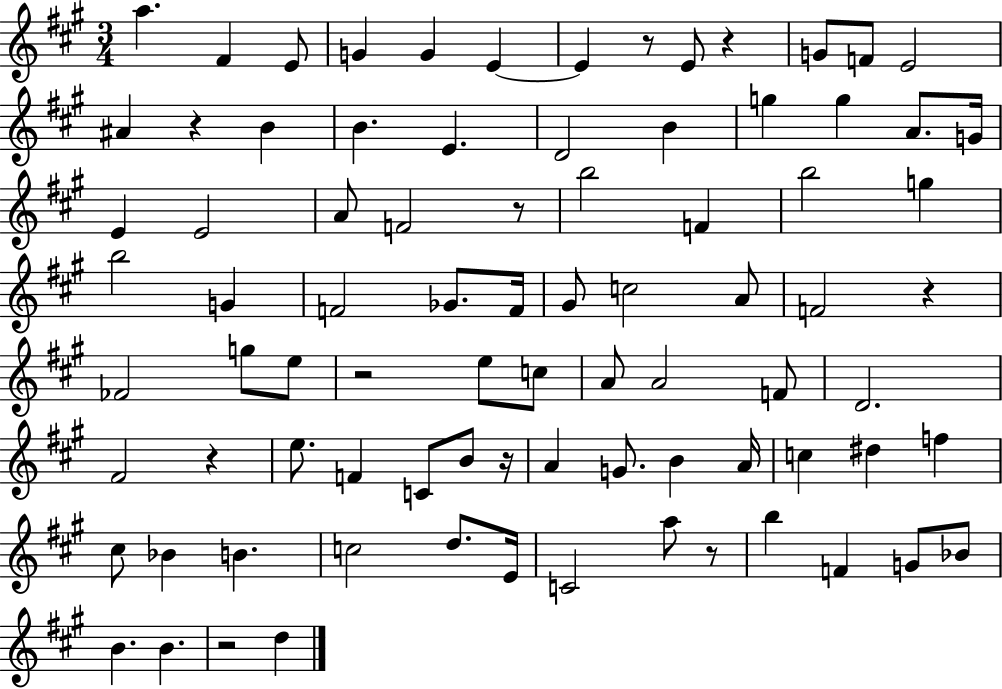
A5/q. F#4/q E4/e G4/q G4/q E4/q E4/q R/e E4/e R/q G4/e F4/e E4/h A#4/q R/q B4/q B4/q. E4/q. D4/h B4/q G5/q G5/q A4/e. G4/s E4/q E4/h A4/e F4/h R/e B5/h F4/q B5/h G5/q B5/h G4/q F4/h Gb4/e. F4/s G#4/e C5/h A4/e F4/h R/q Fb4/h G5/e E5/e R/h E5/e C5/e A4/e A4/h F4/e D4/h. F#4/h R/q E5/e. F4/q C4/e B4/e R/s A4/q G4/e. B4/q A4/s C5/q D#5/q F5/q C#5/e Bb4/q B4/q. C5/h D5/e. E4/s C4/h A5/e R/e B5/q F4/q G4/e Bb4/e B4/q. B4/q. R/h D5/q